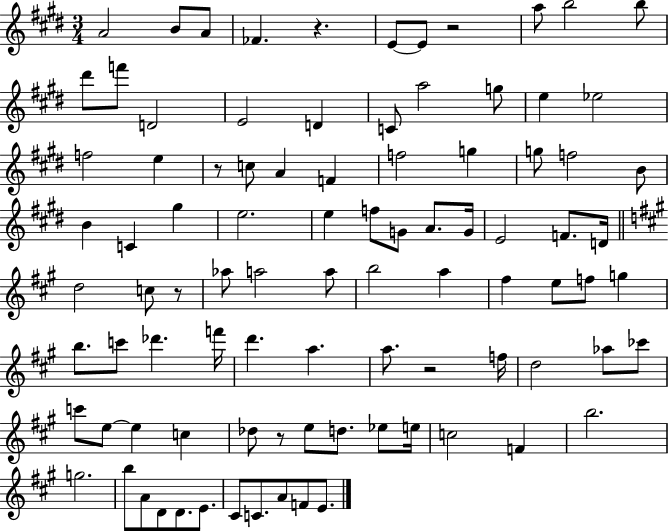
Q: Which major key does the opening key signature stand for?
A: E major